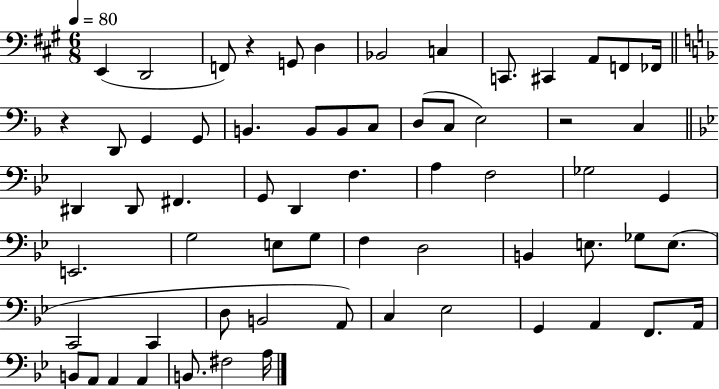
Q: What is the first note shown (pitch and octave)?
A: E2